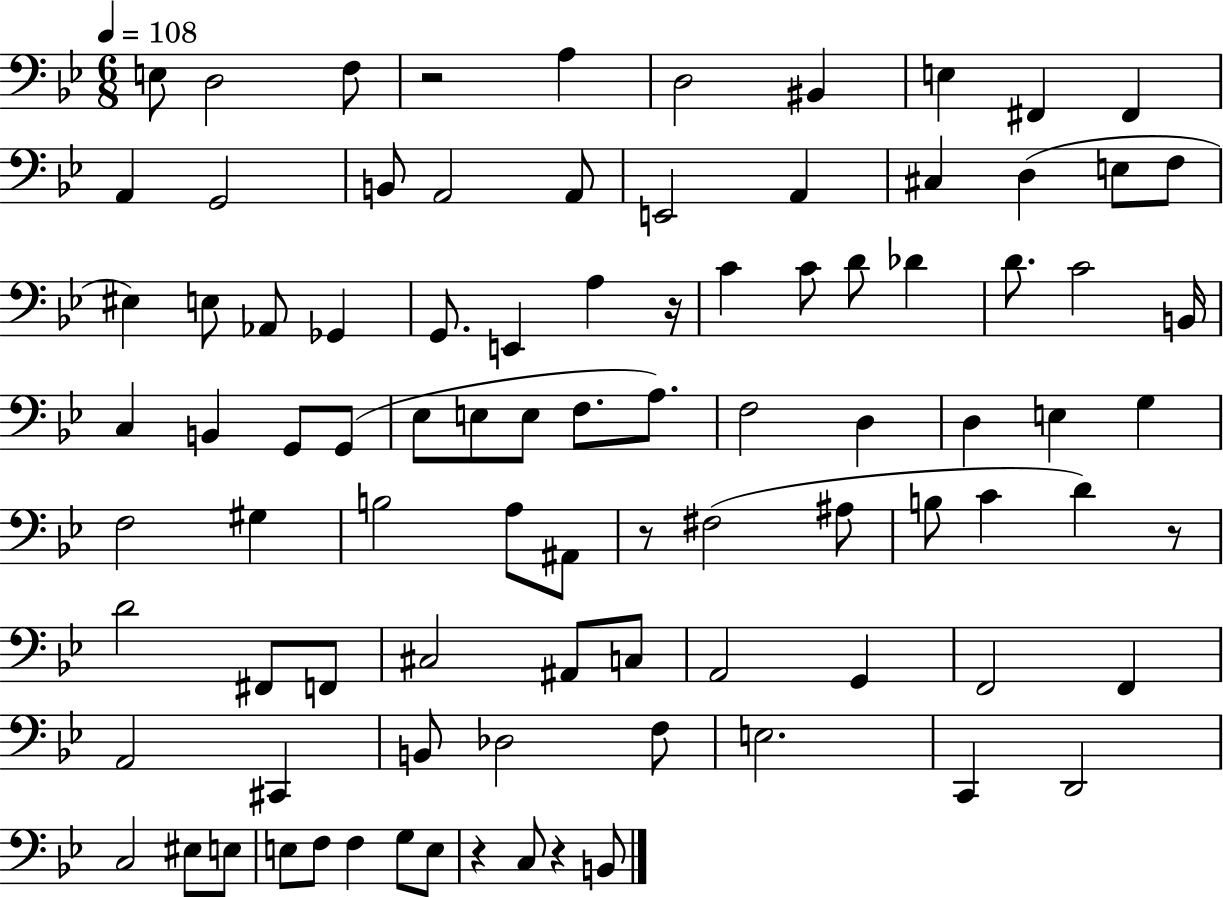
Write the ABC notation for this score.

X:1
T:
M:6/8
L:1/8
Q:1/4=108
K:Bb clef=bass
=E, D,4 F, | z4 A,2 | D,4 ^B,,2 | =E,2 ^F,,2 ^F,,2 |
A,,2 G,,4 | =B,, A,,4 A,, | =E,,4 A,,2 | ^C,2 (D,2 =E, F, |
^E,2) =E, _A,, _G,,2 | G,,3/2 =E,,2 A,2 z/2 | C2 C D _D2 | D3/2 C4 =B,,/2 |
C,2 =B,,2 G,, (G,, | E, =E, =E, F,3/2 A,3/2) | F,4 D,2 | D,2 =E,2 G,2 |
F,4 ^G,2 | =B,4 A, ^A,, | z (^F,4 ^A, | =B, C2 D2) z |
D4 ^F,, =F,, | ^C,4 ^A,, =C, | A,,4 G,,2 | F,,4 F,,2 |
A,,4 ^C,,2 | =B,, _D,4 F, | =E,6 | C,,2 D,,4 |
C,4 ^E, =E, | =E, F, F,2 G, =E, | z2 C, z2 =B,, |]